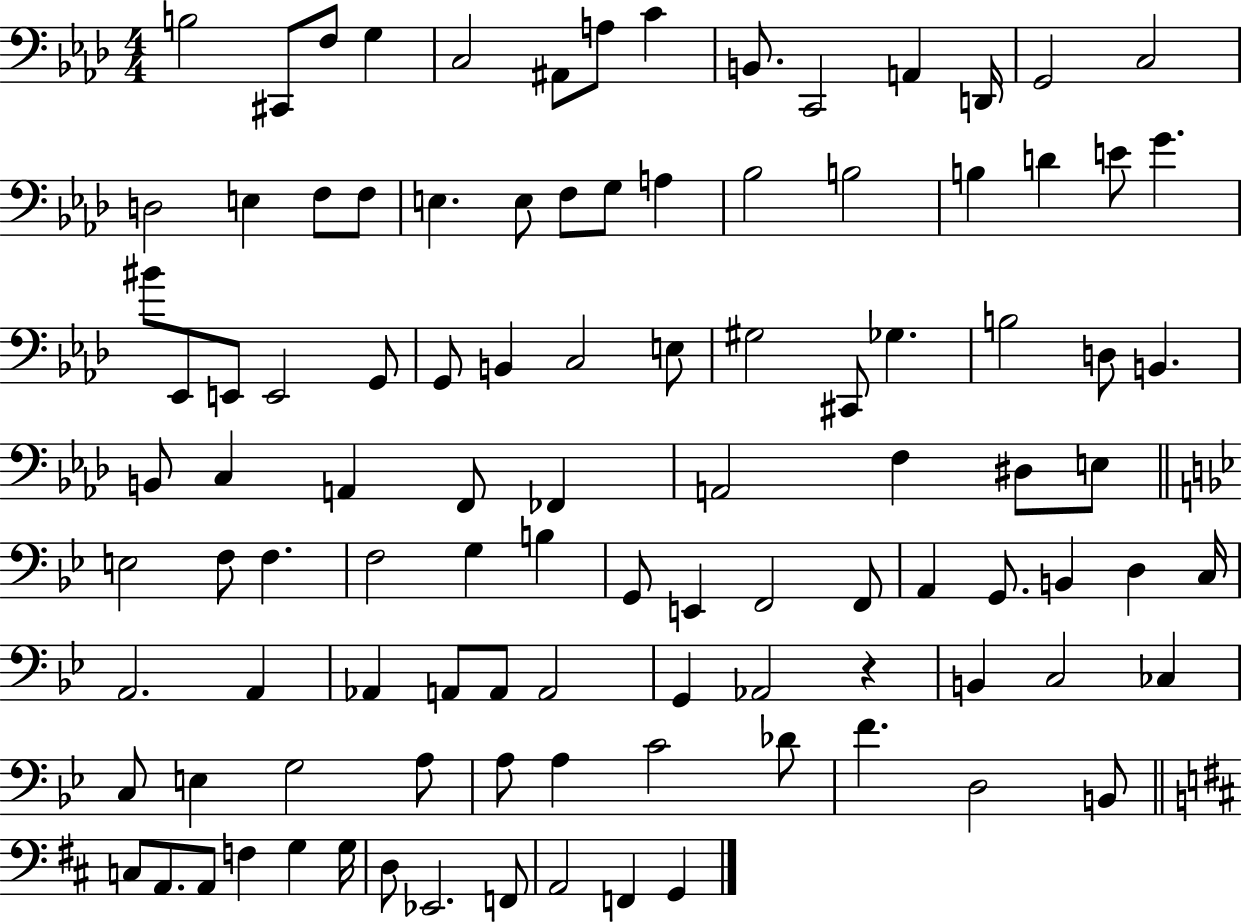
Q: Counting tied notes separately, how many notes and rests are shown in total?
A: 103